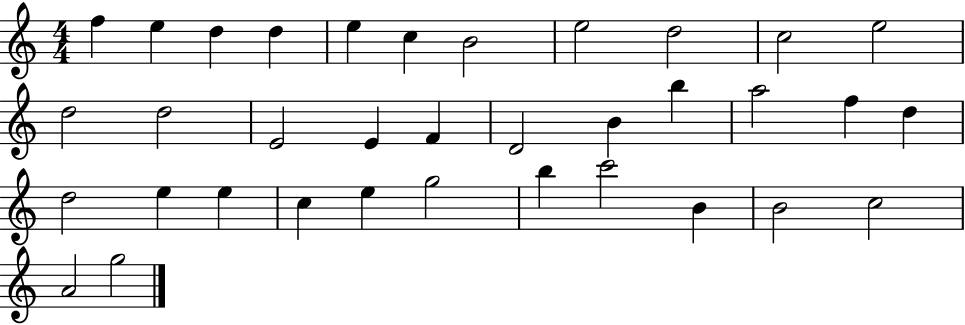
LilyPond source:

{
  \clef treble
  \numericTimeSignature
  \time 4/4
  \key c \major
  f''4 e''4 d''4 d''4 | e''4 c''4 b'2 | e''2 d''2 | c''2 e''2 | \break d''2 d''2 | e'2 e'4 f'4 | d'2 b'4 b''4 | a''2 f''4 d''4 | \break d''2 e''4 e''4 | c''4 e''4 g''2 | b''4 c'''2 b'4 | b'2 c''2 | \break a'2 g''2 | \bar "|."
}